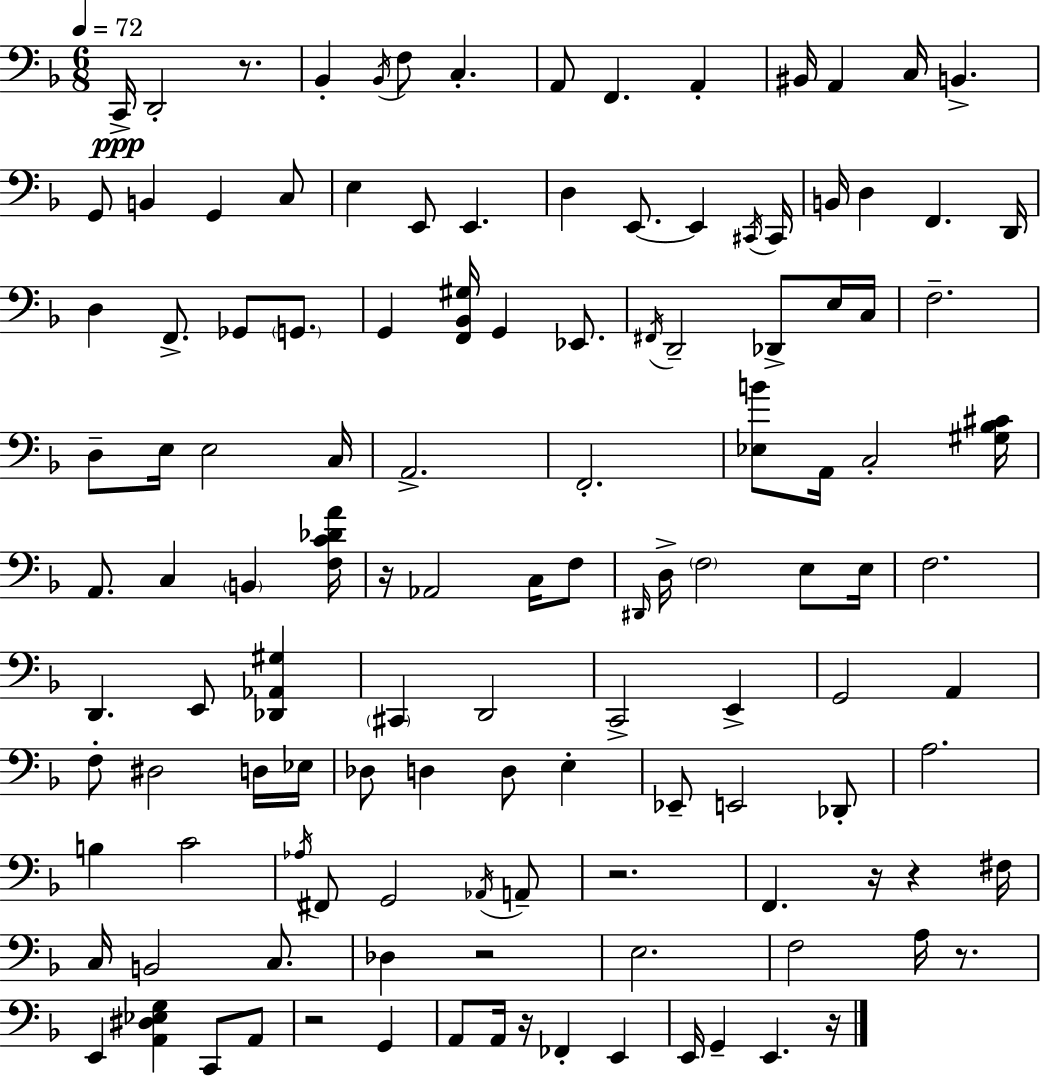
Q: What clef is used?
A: bass